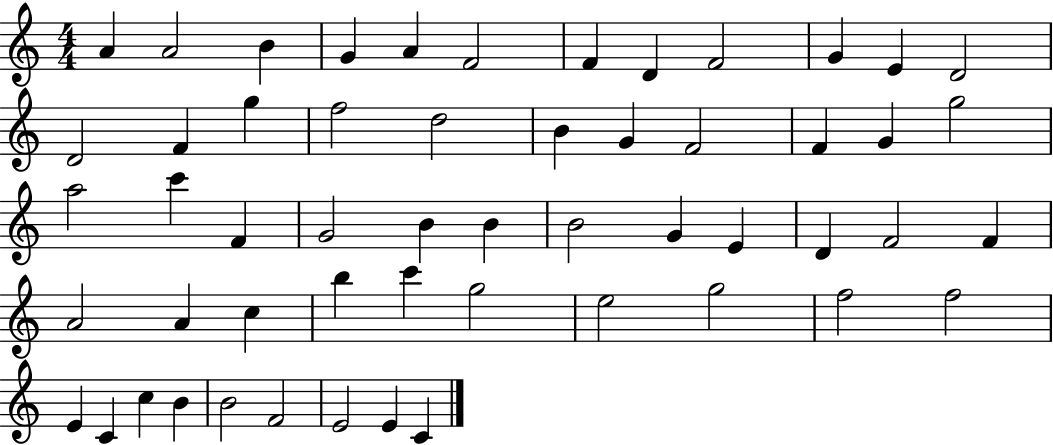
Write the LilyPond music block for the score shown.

{
  \clef treble
  \numericTimeSignature
  \time 4/4
  \key c \major
  a'4 a'2 b'4 | g'4 a'4 f'2 | f'4 d'4 f'2 | g'4 e'4 d'2 | \break d'2 f'4 g''4 | f''2 d''2 | b'4 g'4 f'2 | f'4 g'4 g''2 | \break a''2 c'''4 f'4 | g'2 b'4 b'4 | b'2 g'4 e'4 | d'4 f'2 f'4 | \break a'2 a'4 c''4 | b''4 c'''4 g''2 | e''2 g''2 | f''2 f''2 | \break e'4 c'4 c''4 b'4 | b'2 f'2 | e'2 e'4 c'4 | \bar "|."
}